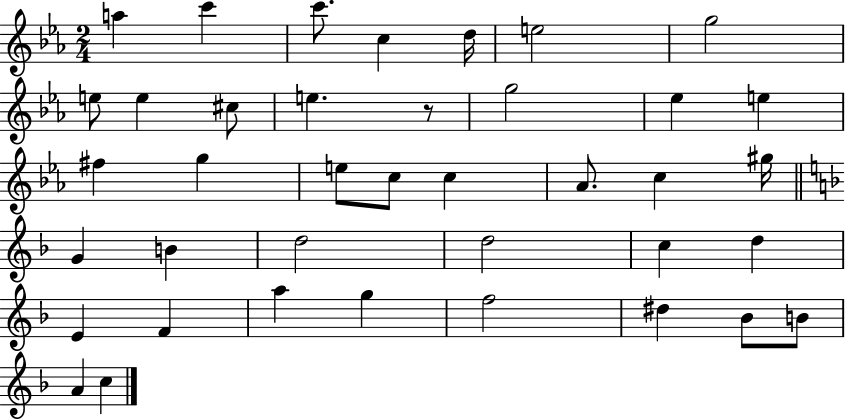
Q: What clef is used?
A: treble